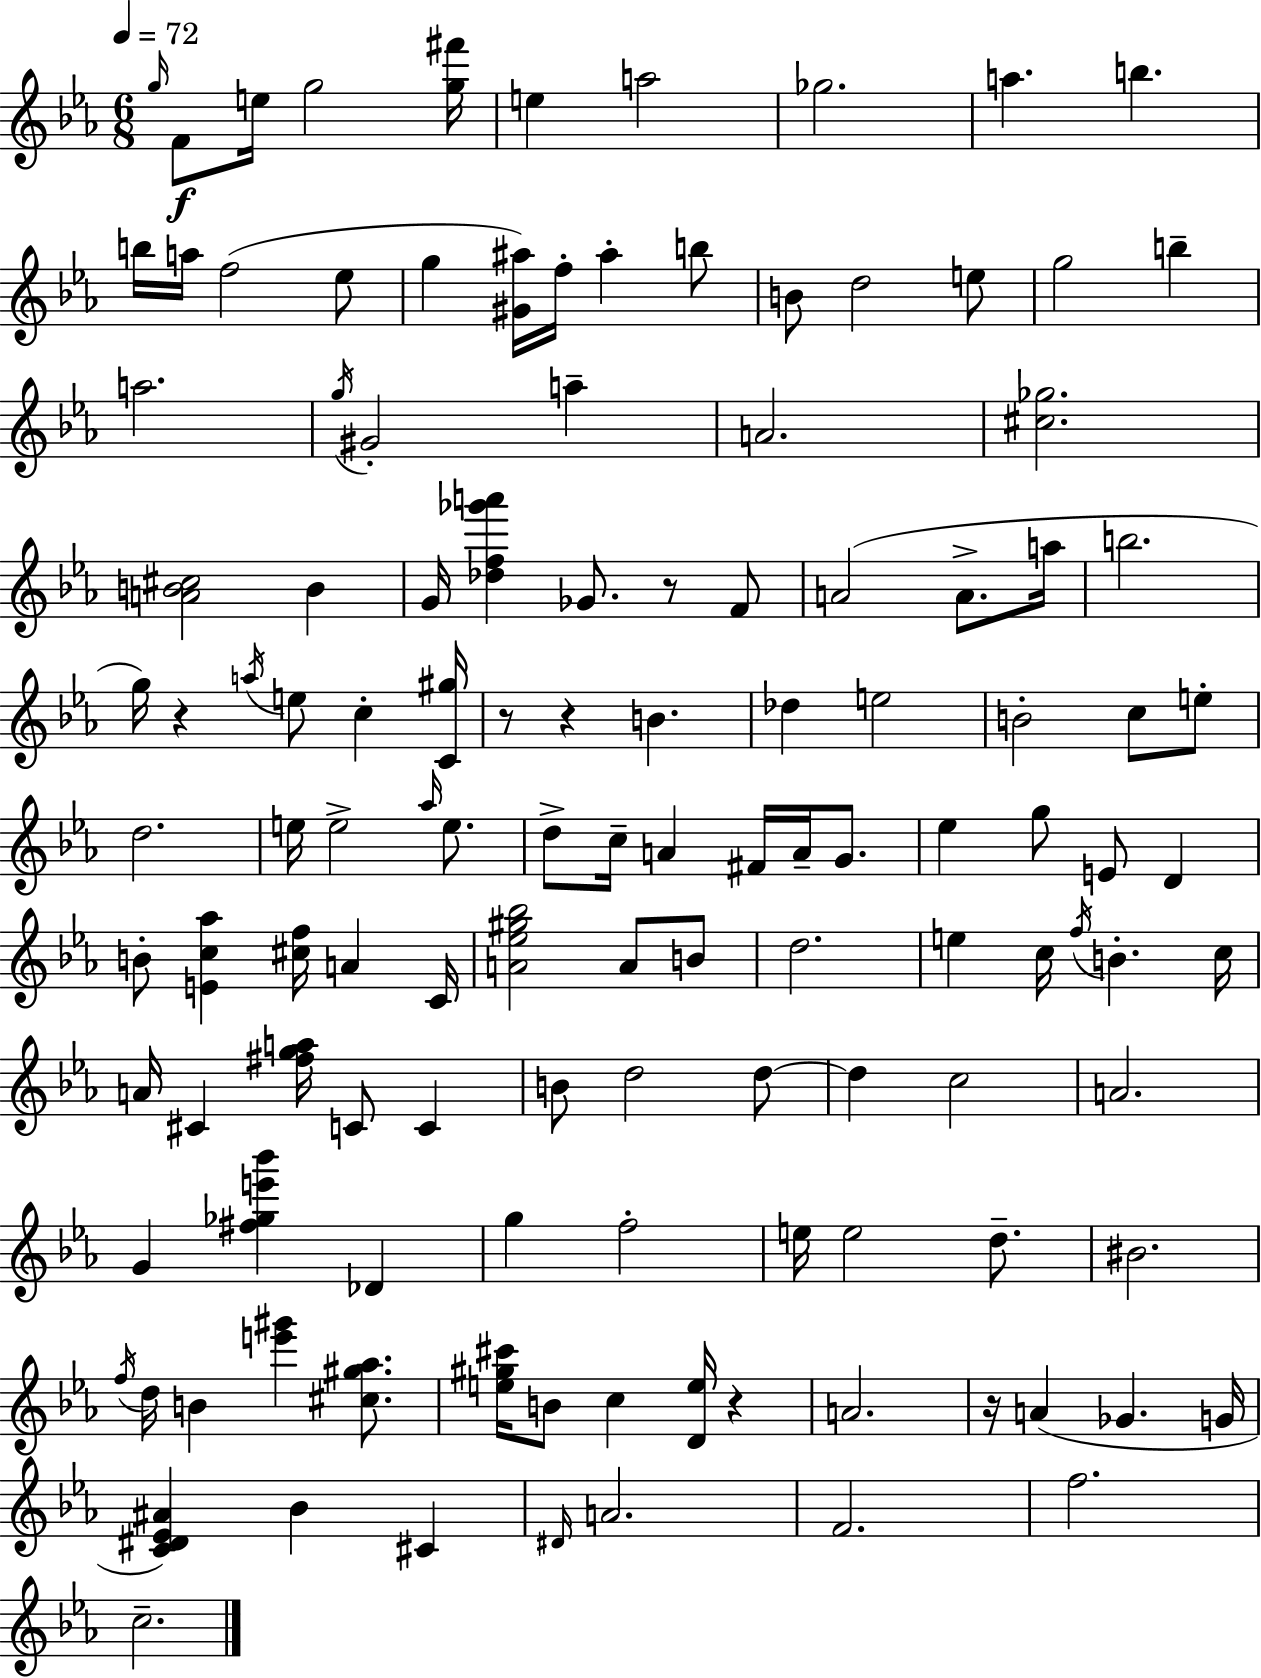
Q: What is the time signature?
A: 6/8